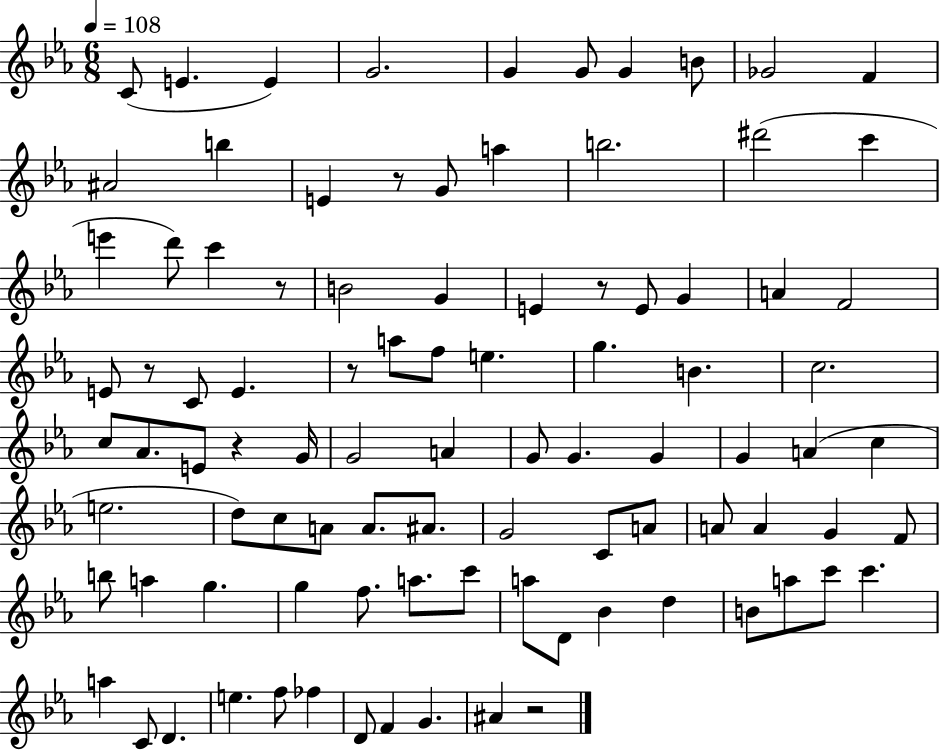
{
  \clef treble
  \numericTimeSignature
  \time 6/8
  \key ees \major
  \tempo 4 = 108
  c'8( e'4. e'4) | g'2. | g'4 g'8 g'4 b'8 | ges'2 f'4 | \break ais'2 b''4 | e'4 r8 g'8 a''4 | b''2. | dis'''2( c'''4 | \break e'''4 d'''8) c'''4 r8 | b'2 g'4 | e'4 r8 e'8 g'4 | a'4 f'2 | \break e'8 r8 c'8 e'4. | r8 a''8 f''8 e''4. | g''4. b'4. | c''2. | \break c''8 aes'8. e'8 r4 g'16 | g'2 a'4 | g'8 g'4. g'4 | g'4 a'4( c''4 | \break e''2. | d''8) c''8 a'8 a'8. ais'8. | g'2 c'8 a'8 | a'8 a'4 g'4 f'8 | \break b''8 a''4 g''4. | g''4 f''8. a''8. c'''8 | a''8 d'8 bes'4 d''4 | b'8 a''8 c'''8 c'''4. | \break a''4 c'8 d'4. | e''4. f''8 fes''4 | d'8 f'4 g'4. | ais'4 r2 | \break \bar "|."
}